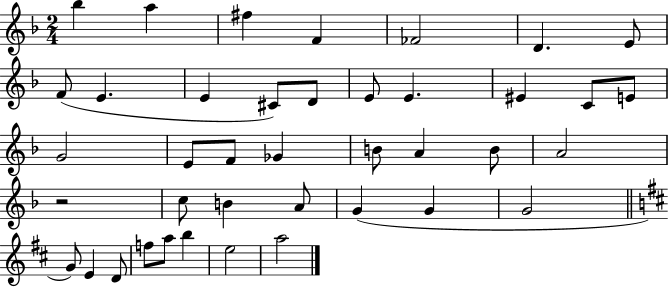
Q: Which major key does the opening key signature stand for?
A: F major